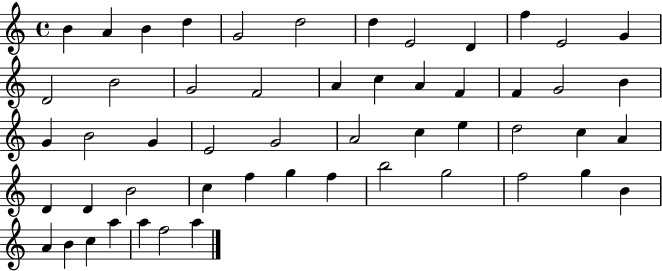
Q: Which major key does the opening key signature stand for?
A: C major